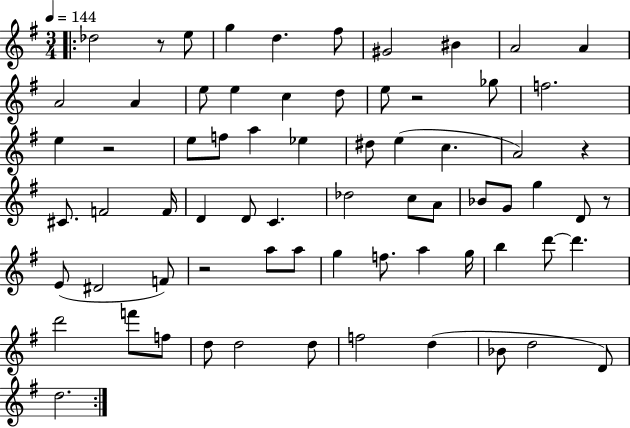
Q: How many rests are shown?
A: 6